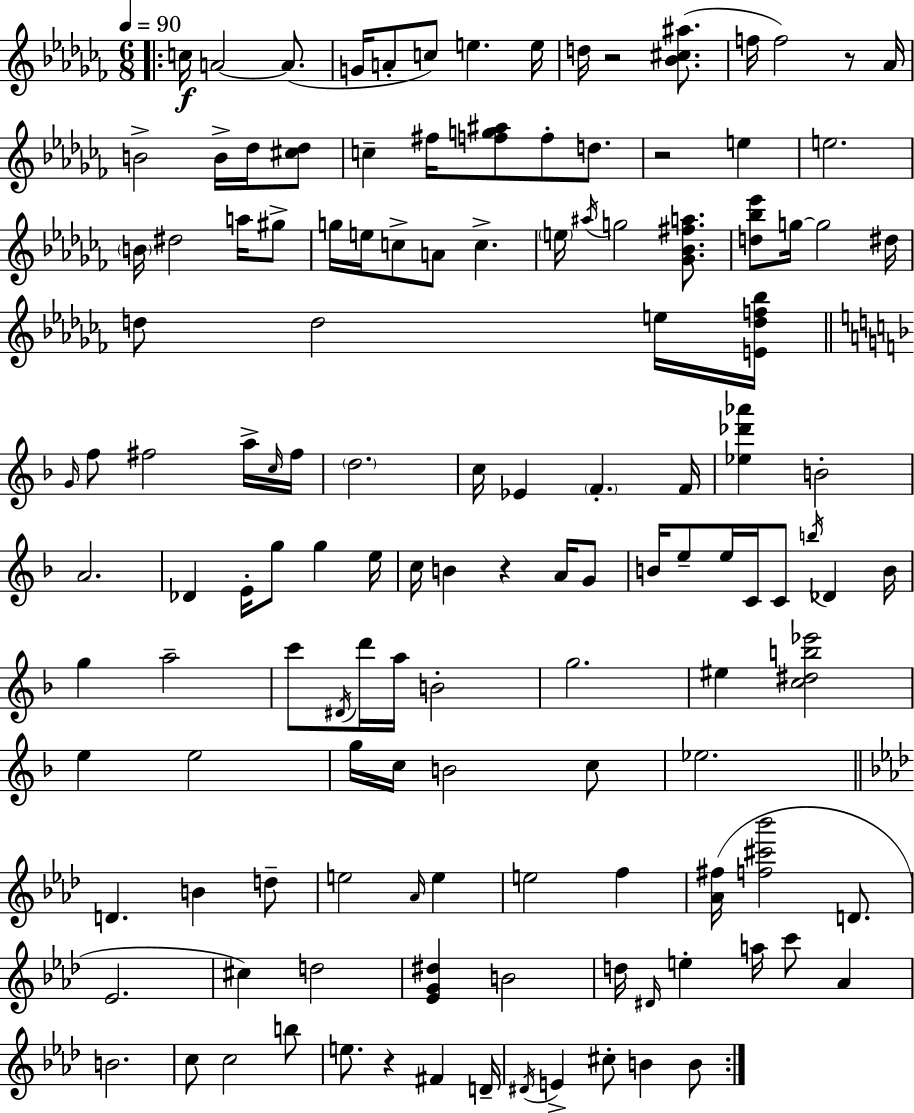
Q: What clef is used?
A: treble